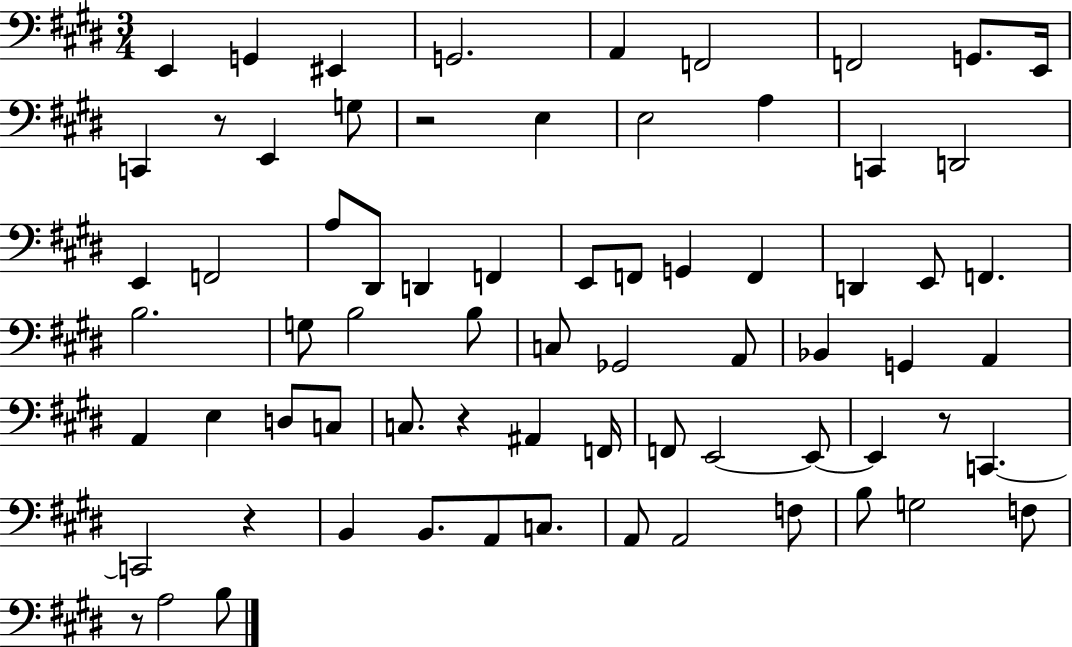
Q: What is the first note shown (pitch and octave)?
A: E2